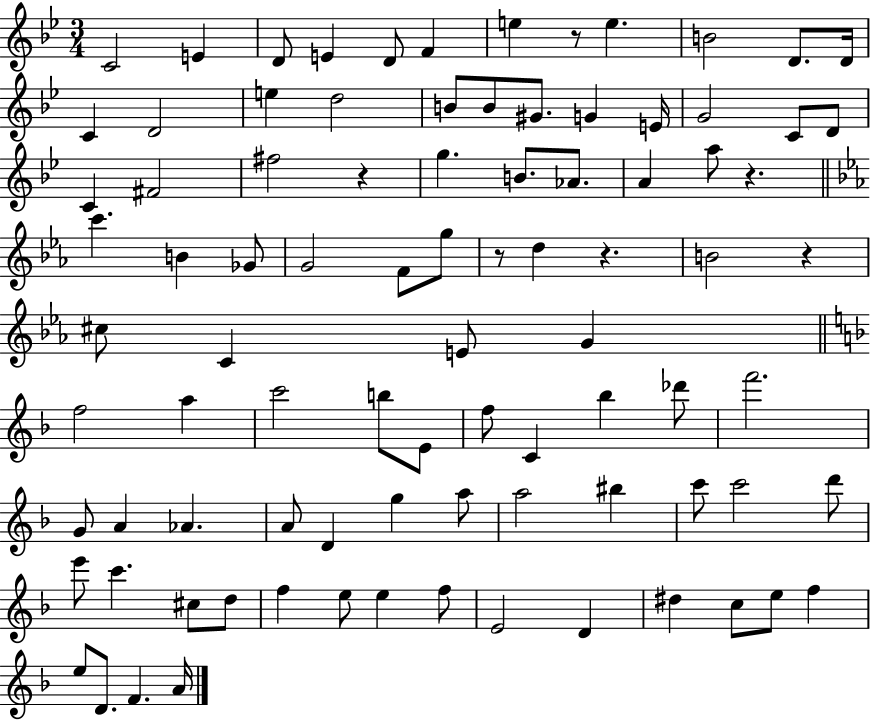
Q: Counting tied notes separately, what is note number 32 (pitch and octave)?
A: C6